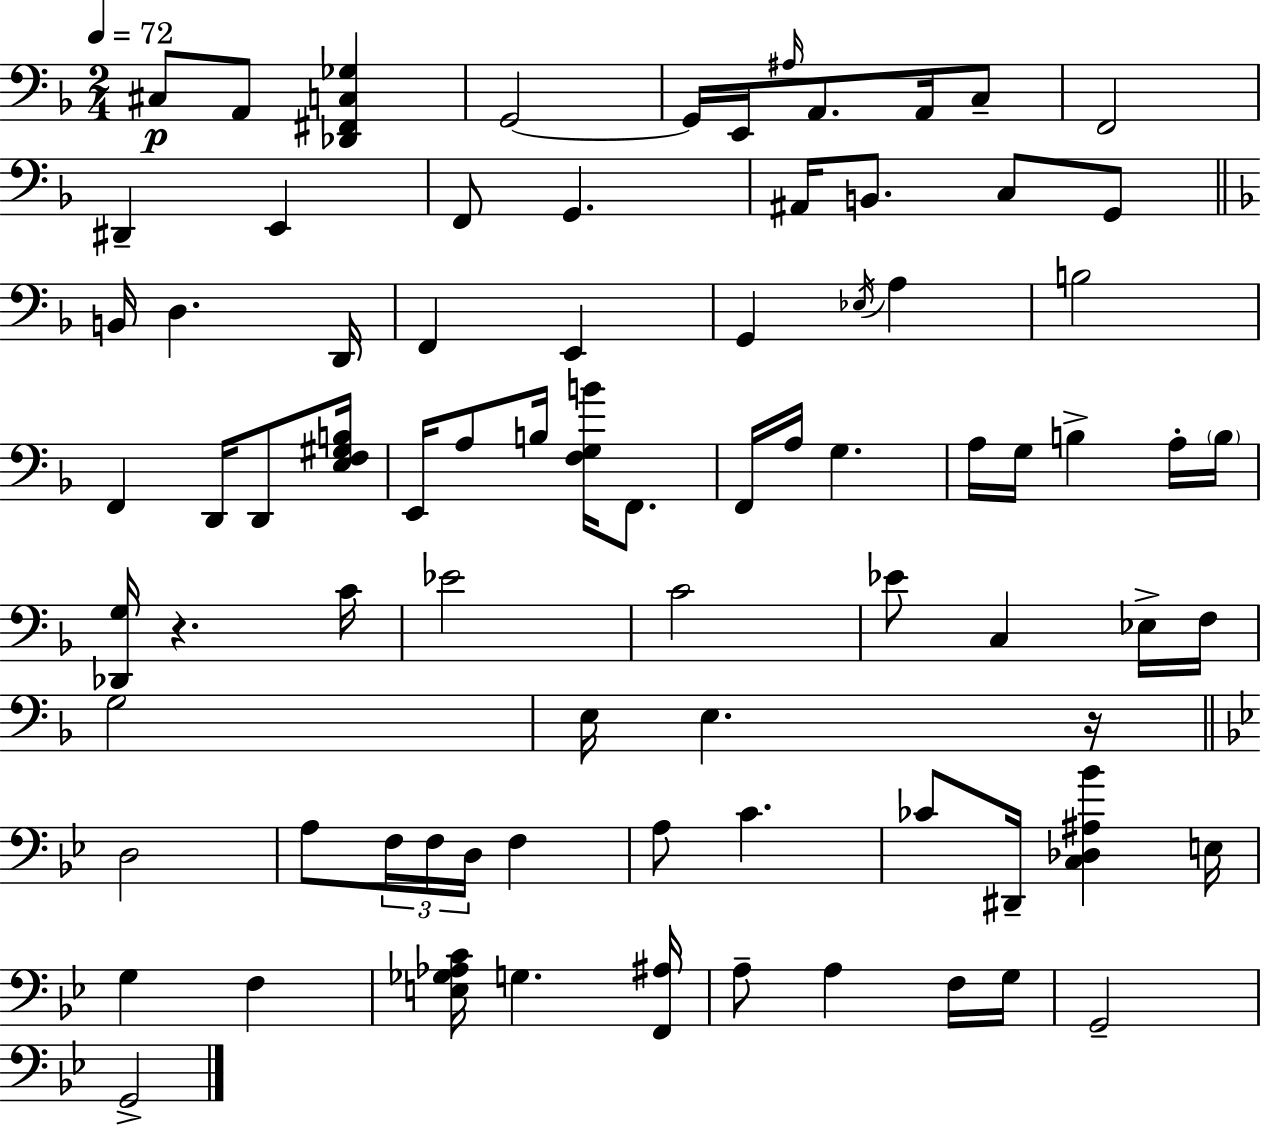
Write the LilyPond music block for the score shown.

{
  \clef bass
  \numericTimeSignature
  \time 2/4
  \key f \major
  \tempo 4 = 72
  cis8\p a,8 <des, fis, c ges>4 | g,2~ | g,16 e,16 \grace { ais16 } a,8. a,16 c8-- | f,2 | \break dis,4-- e,4 | f,8 g,4. | ais,16 b,8. c8 g,8 | \bar "||" \break \key f \major b,16 d4. d,16 | f,4 e,4 | g,4 \acciaccatura { ees16 } a4 | b2 | \break f,4 d,16 d,8 <e f gis b>16 | e,16 a8 b16 <f g b'>16 f,8. | f,16 a16 g4. | a16 g16 b4-> a16-. \parenthesize b16 | \break <des, g>16 r4. c'16 | ees'2 | c'2 | ees'8 c4 ees16-> f16 | \break g2 | e16 e4. r16 | \bar "||" \break \key bes \major d2 | a8 \tuplet 3/2 { f16 f16 d16 } f4 | a8 c'4. | ces'8 dis,16-- <c des ais bes'>4 e16 | \break g4 f4 | <e ges aes c'>16 g4. <f, ais>16 | a8-- a4 f16 g16 | g,2-- | \break g,2-> | \bar "|."
}